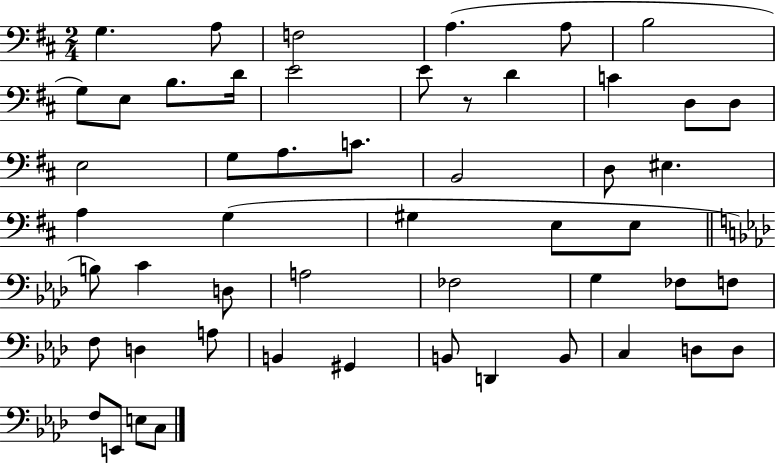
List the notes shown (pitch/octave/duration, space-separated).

G3/q. A3/e F3/h A3/q. A3/e B3/h G3/e E3/e B3/e. D4/s E4/h E4/e R/e D4/q C4/q D3/e D3/e E3/h G3/e A3/e. C4/e. B2/h D3/e E#3/q. A3/q G3/q G#3/q E3/e E3/e B3/e C4/q D3/e A3/h Fb3/h G3/q Fb3/e F3/e F3/e D3/q A3/e B2/q G#2/q B2/e D2/q B2/e C3/q D3/e D3/e F3/e E2/e E3/e C3/e